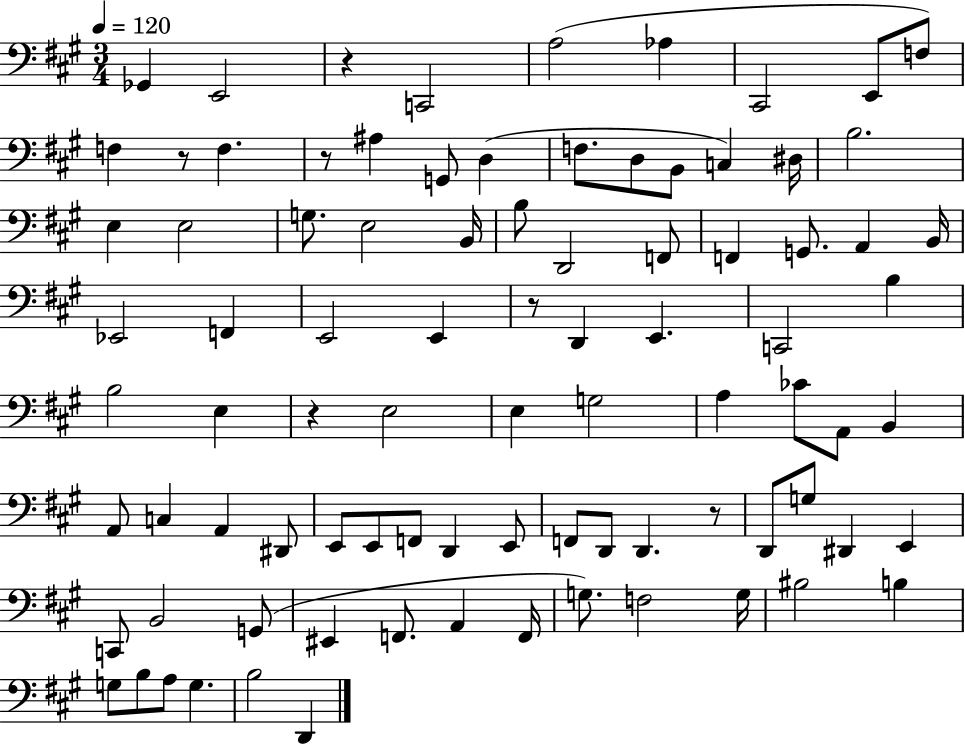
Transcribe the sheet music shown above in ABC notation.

X:1
T:
M:3/4
L:1/8
Q:1/4=120
K:A clef=bass
_G,,2 E,,4 | z2 =C,,4 | (A,4 _A,2 | C,,4 E,, =F,) |
=F,2 z =F,3 | z ^A,2 =G,, (D,2 | =F,3/2 D, B,, =C,2) ^D,/2 | B,6 |
E,2 E,4 | =G,3/2 E,4 B,,/2 | B, D,,4 =F,, | =F,,2 =G,,3/2 A,,2 B,,/2 |
_E,,4 =F,,2 | E,,4 E,,2 | z D,,2 E,,3 | =C,,4 B,2 |
B,4 E,2 | z2 E,4 | E,2 =G,4 | A,2 _C A,, B,,2 |
A,, =C,2 A,,2 ^D,, | E,, E,, =F,, D,,2 E,, | =F,, D,, D,,3 z | D,, =G, ^D,,2 E,,2 |
=C,, B,,4 (=G,, | ^E,,2 =F,,3/2 A,,2 =F,,/2 | =G,3/2) =F,4 =G,/2 | ^B,4 =B,2 |
=G, B, A, =G,3 | B,4 D,,2 |]